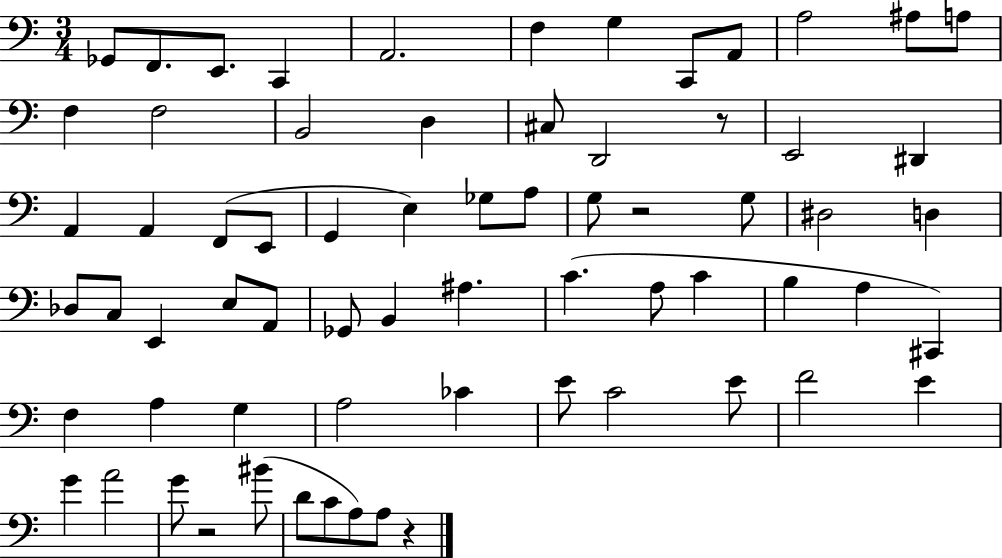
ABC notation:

X:1
T:
M:3/4
L:1/8
K:C clef=bass
_G,, F,,3/2 E,,3/2 C,,2 | A,,6 | F,2 G,2 C,, A,, | A,4 ^A, =A, |
F,2 F,4 | B,,4 D,2 | ^C, D,,4 z | E,,4 ^D,,2 |
A,,2 A,,2 (F,, E,, | G,,2 E,2) _G, A, | G, z4 G, | ^D,4 =D,2 |
_D, C, E,,2 E, A,, | _G,, B,,2 ^A,3 | (C3 A, C2 | B,2 A,2 ^C,,2) |
F,2 A,2 G,2 | A,4 _C2 | E C4 E | F4 E2 |
G2 A4 | G z4 (^B | D C A,) A, z2 |]